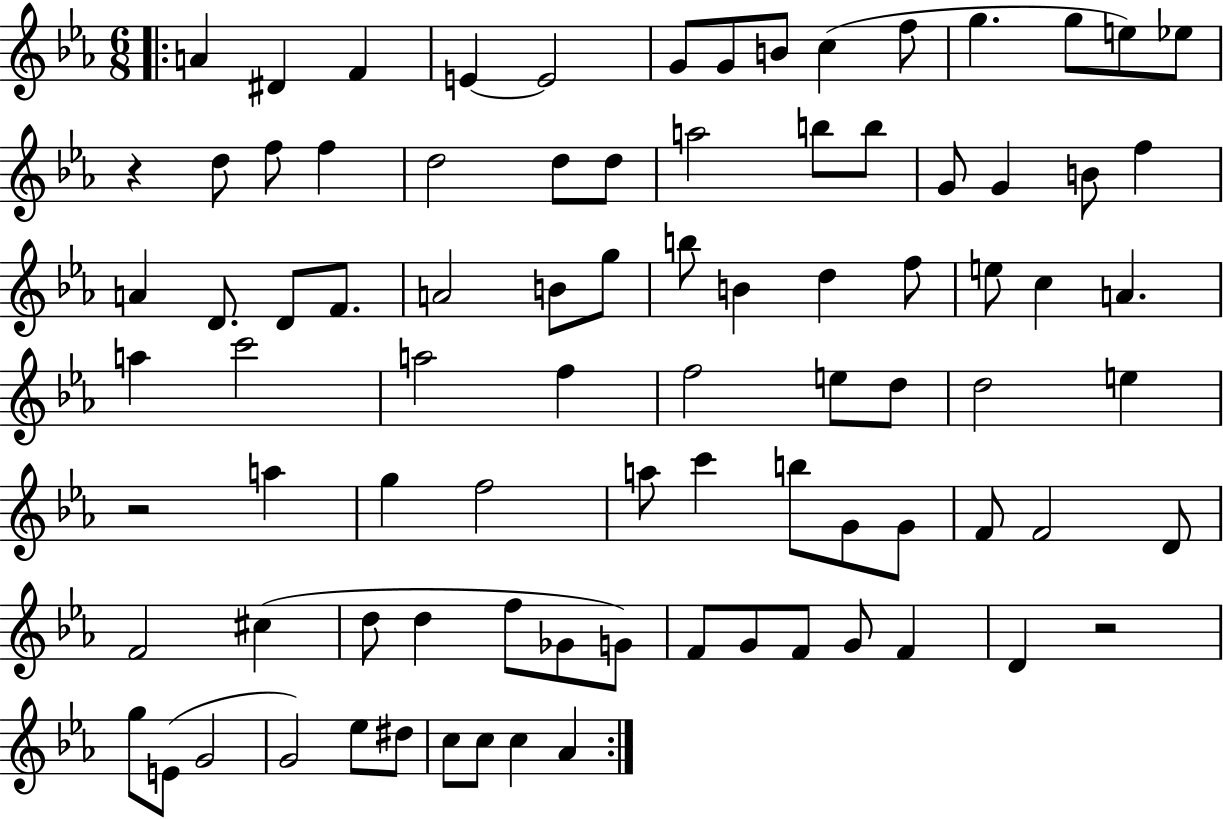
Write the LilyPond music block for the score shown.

{
  \clef treble
  \numericTimeSignature
  \time 6/8
  \key ees \major
  \repeat volta 2 { \bar ".|:" a'4 dis'4 f'4 | e'4~ e'2 | g'8 g'8 b'8 c''4( f''8 | g''4. g''8 e''8) ees''8 | \break r4 d''8 f''8 f''4 | d''2 d''8 d''8 | a''2 b''8 b''8 | g'8 g'4 b'8 f''4 | \break a'4 d'8. d'8 f'8. | a'2 b'8 g''8 | b''8 b'4 d''4 f''8 | e''8 c''4 a'4. | \break a''4 c'''2 | a''2 f''4 | f''2 e''8 d''8 | d''2 e''4 | \break r2 a''4 | g''4 f''2 | a''8 c'''4 b''8 g'8 g'8 | f'8 f'2 d'8 | \break f'2 cis''4( | d''8 d''4 f''8 ges'8 g'8) | f'8 g'8 f'8 g'8 f'4 | d'4 r2 | \break g''8 e'8( g'2 | g'2) ees''8 dis''8 | c''8 c''8 c''4 aes'4 | }
}